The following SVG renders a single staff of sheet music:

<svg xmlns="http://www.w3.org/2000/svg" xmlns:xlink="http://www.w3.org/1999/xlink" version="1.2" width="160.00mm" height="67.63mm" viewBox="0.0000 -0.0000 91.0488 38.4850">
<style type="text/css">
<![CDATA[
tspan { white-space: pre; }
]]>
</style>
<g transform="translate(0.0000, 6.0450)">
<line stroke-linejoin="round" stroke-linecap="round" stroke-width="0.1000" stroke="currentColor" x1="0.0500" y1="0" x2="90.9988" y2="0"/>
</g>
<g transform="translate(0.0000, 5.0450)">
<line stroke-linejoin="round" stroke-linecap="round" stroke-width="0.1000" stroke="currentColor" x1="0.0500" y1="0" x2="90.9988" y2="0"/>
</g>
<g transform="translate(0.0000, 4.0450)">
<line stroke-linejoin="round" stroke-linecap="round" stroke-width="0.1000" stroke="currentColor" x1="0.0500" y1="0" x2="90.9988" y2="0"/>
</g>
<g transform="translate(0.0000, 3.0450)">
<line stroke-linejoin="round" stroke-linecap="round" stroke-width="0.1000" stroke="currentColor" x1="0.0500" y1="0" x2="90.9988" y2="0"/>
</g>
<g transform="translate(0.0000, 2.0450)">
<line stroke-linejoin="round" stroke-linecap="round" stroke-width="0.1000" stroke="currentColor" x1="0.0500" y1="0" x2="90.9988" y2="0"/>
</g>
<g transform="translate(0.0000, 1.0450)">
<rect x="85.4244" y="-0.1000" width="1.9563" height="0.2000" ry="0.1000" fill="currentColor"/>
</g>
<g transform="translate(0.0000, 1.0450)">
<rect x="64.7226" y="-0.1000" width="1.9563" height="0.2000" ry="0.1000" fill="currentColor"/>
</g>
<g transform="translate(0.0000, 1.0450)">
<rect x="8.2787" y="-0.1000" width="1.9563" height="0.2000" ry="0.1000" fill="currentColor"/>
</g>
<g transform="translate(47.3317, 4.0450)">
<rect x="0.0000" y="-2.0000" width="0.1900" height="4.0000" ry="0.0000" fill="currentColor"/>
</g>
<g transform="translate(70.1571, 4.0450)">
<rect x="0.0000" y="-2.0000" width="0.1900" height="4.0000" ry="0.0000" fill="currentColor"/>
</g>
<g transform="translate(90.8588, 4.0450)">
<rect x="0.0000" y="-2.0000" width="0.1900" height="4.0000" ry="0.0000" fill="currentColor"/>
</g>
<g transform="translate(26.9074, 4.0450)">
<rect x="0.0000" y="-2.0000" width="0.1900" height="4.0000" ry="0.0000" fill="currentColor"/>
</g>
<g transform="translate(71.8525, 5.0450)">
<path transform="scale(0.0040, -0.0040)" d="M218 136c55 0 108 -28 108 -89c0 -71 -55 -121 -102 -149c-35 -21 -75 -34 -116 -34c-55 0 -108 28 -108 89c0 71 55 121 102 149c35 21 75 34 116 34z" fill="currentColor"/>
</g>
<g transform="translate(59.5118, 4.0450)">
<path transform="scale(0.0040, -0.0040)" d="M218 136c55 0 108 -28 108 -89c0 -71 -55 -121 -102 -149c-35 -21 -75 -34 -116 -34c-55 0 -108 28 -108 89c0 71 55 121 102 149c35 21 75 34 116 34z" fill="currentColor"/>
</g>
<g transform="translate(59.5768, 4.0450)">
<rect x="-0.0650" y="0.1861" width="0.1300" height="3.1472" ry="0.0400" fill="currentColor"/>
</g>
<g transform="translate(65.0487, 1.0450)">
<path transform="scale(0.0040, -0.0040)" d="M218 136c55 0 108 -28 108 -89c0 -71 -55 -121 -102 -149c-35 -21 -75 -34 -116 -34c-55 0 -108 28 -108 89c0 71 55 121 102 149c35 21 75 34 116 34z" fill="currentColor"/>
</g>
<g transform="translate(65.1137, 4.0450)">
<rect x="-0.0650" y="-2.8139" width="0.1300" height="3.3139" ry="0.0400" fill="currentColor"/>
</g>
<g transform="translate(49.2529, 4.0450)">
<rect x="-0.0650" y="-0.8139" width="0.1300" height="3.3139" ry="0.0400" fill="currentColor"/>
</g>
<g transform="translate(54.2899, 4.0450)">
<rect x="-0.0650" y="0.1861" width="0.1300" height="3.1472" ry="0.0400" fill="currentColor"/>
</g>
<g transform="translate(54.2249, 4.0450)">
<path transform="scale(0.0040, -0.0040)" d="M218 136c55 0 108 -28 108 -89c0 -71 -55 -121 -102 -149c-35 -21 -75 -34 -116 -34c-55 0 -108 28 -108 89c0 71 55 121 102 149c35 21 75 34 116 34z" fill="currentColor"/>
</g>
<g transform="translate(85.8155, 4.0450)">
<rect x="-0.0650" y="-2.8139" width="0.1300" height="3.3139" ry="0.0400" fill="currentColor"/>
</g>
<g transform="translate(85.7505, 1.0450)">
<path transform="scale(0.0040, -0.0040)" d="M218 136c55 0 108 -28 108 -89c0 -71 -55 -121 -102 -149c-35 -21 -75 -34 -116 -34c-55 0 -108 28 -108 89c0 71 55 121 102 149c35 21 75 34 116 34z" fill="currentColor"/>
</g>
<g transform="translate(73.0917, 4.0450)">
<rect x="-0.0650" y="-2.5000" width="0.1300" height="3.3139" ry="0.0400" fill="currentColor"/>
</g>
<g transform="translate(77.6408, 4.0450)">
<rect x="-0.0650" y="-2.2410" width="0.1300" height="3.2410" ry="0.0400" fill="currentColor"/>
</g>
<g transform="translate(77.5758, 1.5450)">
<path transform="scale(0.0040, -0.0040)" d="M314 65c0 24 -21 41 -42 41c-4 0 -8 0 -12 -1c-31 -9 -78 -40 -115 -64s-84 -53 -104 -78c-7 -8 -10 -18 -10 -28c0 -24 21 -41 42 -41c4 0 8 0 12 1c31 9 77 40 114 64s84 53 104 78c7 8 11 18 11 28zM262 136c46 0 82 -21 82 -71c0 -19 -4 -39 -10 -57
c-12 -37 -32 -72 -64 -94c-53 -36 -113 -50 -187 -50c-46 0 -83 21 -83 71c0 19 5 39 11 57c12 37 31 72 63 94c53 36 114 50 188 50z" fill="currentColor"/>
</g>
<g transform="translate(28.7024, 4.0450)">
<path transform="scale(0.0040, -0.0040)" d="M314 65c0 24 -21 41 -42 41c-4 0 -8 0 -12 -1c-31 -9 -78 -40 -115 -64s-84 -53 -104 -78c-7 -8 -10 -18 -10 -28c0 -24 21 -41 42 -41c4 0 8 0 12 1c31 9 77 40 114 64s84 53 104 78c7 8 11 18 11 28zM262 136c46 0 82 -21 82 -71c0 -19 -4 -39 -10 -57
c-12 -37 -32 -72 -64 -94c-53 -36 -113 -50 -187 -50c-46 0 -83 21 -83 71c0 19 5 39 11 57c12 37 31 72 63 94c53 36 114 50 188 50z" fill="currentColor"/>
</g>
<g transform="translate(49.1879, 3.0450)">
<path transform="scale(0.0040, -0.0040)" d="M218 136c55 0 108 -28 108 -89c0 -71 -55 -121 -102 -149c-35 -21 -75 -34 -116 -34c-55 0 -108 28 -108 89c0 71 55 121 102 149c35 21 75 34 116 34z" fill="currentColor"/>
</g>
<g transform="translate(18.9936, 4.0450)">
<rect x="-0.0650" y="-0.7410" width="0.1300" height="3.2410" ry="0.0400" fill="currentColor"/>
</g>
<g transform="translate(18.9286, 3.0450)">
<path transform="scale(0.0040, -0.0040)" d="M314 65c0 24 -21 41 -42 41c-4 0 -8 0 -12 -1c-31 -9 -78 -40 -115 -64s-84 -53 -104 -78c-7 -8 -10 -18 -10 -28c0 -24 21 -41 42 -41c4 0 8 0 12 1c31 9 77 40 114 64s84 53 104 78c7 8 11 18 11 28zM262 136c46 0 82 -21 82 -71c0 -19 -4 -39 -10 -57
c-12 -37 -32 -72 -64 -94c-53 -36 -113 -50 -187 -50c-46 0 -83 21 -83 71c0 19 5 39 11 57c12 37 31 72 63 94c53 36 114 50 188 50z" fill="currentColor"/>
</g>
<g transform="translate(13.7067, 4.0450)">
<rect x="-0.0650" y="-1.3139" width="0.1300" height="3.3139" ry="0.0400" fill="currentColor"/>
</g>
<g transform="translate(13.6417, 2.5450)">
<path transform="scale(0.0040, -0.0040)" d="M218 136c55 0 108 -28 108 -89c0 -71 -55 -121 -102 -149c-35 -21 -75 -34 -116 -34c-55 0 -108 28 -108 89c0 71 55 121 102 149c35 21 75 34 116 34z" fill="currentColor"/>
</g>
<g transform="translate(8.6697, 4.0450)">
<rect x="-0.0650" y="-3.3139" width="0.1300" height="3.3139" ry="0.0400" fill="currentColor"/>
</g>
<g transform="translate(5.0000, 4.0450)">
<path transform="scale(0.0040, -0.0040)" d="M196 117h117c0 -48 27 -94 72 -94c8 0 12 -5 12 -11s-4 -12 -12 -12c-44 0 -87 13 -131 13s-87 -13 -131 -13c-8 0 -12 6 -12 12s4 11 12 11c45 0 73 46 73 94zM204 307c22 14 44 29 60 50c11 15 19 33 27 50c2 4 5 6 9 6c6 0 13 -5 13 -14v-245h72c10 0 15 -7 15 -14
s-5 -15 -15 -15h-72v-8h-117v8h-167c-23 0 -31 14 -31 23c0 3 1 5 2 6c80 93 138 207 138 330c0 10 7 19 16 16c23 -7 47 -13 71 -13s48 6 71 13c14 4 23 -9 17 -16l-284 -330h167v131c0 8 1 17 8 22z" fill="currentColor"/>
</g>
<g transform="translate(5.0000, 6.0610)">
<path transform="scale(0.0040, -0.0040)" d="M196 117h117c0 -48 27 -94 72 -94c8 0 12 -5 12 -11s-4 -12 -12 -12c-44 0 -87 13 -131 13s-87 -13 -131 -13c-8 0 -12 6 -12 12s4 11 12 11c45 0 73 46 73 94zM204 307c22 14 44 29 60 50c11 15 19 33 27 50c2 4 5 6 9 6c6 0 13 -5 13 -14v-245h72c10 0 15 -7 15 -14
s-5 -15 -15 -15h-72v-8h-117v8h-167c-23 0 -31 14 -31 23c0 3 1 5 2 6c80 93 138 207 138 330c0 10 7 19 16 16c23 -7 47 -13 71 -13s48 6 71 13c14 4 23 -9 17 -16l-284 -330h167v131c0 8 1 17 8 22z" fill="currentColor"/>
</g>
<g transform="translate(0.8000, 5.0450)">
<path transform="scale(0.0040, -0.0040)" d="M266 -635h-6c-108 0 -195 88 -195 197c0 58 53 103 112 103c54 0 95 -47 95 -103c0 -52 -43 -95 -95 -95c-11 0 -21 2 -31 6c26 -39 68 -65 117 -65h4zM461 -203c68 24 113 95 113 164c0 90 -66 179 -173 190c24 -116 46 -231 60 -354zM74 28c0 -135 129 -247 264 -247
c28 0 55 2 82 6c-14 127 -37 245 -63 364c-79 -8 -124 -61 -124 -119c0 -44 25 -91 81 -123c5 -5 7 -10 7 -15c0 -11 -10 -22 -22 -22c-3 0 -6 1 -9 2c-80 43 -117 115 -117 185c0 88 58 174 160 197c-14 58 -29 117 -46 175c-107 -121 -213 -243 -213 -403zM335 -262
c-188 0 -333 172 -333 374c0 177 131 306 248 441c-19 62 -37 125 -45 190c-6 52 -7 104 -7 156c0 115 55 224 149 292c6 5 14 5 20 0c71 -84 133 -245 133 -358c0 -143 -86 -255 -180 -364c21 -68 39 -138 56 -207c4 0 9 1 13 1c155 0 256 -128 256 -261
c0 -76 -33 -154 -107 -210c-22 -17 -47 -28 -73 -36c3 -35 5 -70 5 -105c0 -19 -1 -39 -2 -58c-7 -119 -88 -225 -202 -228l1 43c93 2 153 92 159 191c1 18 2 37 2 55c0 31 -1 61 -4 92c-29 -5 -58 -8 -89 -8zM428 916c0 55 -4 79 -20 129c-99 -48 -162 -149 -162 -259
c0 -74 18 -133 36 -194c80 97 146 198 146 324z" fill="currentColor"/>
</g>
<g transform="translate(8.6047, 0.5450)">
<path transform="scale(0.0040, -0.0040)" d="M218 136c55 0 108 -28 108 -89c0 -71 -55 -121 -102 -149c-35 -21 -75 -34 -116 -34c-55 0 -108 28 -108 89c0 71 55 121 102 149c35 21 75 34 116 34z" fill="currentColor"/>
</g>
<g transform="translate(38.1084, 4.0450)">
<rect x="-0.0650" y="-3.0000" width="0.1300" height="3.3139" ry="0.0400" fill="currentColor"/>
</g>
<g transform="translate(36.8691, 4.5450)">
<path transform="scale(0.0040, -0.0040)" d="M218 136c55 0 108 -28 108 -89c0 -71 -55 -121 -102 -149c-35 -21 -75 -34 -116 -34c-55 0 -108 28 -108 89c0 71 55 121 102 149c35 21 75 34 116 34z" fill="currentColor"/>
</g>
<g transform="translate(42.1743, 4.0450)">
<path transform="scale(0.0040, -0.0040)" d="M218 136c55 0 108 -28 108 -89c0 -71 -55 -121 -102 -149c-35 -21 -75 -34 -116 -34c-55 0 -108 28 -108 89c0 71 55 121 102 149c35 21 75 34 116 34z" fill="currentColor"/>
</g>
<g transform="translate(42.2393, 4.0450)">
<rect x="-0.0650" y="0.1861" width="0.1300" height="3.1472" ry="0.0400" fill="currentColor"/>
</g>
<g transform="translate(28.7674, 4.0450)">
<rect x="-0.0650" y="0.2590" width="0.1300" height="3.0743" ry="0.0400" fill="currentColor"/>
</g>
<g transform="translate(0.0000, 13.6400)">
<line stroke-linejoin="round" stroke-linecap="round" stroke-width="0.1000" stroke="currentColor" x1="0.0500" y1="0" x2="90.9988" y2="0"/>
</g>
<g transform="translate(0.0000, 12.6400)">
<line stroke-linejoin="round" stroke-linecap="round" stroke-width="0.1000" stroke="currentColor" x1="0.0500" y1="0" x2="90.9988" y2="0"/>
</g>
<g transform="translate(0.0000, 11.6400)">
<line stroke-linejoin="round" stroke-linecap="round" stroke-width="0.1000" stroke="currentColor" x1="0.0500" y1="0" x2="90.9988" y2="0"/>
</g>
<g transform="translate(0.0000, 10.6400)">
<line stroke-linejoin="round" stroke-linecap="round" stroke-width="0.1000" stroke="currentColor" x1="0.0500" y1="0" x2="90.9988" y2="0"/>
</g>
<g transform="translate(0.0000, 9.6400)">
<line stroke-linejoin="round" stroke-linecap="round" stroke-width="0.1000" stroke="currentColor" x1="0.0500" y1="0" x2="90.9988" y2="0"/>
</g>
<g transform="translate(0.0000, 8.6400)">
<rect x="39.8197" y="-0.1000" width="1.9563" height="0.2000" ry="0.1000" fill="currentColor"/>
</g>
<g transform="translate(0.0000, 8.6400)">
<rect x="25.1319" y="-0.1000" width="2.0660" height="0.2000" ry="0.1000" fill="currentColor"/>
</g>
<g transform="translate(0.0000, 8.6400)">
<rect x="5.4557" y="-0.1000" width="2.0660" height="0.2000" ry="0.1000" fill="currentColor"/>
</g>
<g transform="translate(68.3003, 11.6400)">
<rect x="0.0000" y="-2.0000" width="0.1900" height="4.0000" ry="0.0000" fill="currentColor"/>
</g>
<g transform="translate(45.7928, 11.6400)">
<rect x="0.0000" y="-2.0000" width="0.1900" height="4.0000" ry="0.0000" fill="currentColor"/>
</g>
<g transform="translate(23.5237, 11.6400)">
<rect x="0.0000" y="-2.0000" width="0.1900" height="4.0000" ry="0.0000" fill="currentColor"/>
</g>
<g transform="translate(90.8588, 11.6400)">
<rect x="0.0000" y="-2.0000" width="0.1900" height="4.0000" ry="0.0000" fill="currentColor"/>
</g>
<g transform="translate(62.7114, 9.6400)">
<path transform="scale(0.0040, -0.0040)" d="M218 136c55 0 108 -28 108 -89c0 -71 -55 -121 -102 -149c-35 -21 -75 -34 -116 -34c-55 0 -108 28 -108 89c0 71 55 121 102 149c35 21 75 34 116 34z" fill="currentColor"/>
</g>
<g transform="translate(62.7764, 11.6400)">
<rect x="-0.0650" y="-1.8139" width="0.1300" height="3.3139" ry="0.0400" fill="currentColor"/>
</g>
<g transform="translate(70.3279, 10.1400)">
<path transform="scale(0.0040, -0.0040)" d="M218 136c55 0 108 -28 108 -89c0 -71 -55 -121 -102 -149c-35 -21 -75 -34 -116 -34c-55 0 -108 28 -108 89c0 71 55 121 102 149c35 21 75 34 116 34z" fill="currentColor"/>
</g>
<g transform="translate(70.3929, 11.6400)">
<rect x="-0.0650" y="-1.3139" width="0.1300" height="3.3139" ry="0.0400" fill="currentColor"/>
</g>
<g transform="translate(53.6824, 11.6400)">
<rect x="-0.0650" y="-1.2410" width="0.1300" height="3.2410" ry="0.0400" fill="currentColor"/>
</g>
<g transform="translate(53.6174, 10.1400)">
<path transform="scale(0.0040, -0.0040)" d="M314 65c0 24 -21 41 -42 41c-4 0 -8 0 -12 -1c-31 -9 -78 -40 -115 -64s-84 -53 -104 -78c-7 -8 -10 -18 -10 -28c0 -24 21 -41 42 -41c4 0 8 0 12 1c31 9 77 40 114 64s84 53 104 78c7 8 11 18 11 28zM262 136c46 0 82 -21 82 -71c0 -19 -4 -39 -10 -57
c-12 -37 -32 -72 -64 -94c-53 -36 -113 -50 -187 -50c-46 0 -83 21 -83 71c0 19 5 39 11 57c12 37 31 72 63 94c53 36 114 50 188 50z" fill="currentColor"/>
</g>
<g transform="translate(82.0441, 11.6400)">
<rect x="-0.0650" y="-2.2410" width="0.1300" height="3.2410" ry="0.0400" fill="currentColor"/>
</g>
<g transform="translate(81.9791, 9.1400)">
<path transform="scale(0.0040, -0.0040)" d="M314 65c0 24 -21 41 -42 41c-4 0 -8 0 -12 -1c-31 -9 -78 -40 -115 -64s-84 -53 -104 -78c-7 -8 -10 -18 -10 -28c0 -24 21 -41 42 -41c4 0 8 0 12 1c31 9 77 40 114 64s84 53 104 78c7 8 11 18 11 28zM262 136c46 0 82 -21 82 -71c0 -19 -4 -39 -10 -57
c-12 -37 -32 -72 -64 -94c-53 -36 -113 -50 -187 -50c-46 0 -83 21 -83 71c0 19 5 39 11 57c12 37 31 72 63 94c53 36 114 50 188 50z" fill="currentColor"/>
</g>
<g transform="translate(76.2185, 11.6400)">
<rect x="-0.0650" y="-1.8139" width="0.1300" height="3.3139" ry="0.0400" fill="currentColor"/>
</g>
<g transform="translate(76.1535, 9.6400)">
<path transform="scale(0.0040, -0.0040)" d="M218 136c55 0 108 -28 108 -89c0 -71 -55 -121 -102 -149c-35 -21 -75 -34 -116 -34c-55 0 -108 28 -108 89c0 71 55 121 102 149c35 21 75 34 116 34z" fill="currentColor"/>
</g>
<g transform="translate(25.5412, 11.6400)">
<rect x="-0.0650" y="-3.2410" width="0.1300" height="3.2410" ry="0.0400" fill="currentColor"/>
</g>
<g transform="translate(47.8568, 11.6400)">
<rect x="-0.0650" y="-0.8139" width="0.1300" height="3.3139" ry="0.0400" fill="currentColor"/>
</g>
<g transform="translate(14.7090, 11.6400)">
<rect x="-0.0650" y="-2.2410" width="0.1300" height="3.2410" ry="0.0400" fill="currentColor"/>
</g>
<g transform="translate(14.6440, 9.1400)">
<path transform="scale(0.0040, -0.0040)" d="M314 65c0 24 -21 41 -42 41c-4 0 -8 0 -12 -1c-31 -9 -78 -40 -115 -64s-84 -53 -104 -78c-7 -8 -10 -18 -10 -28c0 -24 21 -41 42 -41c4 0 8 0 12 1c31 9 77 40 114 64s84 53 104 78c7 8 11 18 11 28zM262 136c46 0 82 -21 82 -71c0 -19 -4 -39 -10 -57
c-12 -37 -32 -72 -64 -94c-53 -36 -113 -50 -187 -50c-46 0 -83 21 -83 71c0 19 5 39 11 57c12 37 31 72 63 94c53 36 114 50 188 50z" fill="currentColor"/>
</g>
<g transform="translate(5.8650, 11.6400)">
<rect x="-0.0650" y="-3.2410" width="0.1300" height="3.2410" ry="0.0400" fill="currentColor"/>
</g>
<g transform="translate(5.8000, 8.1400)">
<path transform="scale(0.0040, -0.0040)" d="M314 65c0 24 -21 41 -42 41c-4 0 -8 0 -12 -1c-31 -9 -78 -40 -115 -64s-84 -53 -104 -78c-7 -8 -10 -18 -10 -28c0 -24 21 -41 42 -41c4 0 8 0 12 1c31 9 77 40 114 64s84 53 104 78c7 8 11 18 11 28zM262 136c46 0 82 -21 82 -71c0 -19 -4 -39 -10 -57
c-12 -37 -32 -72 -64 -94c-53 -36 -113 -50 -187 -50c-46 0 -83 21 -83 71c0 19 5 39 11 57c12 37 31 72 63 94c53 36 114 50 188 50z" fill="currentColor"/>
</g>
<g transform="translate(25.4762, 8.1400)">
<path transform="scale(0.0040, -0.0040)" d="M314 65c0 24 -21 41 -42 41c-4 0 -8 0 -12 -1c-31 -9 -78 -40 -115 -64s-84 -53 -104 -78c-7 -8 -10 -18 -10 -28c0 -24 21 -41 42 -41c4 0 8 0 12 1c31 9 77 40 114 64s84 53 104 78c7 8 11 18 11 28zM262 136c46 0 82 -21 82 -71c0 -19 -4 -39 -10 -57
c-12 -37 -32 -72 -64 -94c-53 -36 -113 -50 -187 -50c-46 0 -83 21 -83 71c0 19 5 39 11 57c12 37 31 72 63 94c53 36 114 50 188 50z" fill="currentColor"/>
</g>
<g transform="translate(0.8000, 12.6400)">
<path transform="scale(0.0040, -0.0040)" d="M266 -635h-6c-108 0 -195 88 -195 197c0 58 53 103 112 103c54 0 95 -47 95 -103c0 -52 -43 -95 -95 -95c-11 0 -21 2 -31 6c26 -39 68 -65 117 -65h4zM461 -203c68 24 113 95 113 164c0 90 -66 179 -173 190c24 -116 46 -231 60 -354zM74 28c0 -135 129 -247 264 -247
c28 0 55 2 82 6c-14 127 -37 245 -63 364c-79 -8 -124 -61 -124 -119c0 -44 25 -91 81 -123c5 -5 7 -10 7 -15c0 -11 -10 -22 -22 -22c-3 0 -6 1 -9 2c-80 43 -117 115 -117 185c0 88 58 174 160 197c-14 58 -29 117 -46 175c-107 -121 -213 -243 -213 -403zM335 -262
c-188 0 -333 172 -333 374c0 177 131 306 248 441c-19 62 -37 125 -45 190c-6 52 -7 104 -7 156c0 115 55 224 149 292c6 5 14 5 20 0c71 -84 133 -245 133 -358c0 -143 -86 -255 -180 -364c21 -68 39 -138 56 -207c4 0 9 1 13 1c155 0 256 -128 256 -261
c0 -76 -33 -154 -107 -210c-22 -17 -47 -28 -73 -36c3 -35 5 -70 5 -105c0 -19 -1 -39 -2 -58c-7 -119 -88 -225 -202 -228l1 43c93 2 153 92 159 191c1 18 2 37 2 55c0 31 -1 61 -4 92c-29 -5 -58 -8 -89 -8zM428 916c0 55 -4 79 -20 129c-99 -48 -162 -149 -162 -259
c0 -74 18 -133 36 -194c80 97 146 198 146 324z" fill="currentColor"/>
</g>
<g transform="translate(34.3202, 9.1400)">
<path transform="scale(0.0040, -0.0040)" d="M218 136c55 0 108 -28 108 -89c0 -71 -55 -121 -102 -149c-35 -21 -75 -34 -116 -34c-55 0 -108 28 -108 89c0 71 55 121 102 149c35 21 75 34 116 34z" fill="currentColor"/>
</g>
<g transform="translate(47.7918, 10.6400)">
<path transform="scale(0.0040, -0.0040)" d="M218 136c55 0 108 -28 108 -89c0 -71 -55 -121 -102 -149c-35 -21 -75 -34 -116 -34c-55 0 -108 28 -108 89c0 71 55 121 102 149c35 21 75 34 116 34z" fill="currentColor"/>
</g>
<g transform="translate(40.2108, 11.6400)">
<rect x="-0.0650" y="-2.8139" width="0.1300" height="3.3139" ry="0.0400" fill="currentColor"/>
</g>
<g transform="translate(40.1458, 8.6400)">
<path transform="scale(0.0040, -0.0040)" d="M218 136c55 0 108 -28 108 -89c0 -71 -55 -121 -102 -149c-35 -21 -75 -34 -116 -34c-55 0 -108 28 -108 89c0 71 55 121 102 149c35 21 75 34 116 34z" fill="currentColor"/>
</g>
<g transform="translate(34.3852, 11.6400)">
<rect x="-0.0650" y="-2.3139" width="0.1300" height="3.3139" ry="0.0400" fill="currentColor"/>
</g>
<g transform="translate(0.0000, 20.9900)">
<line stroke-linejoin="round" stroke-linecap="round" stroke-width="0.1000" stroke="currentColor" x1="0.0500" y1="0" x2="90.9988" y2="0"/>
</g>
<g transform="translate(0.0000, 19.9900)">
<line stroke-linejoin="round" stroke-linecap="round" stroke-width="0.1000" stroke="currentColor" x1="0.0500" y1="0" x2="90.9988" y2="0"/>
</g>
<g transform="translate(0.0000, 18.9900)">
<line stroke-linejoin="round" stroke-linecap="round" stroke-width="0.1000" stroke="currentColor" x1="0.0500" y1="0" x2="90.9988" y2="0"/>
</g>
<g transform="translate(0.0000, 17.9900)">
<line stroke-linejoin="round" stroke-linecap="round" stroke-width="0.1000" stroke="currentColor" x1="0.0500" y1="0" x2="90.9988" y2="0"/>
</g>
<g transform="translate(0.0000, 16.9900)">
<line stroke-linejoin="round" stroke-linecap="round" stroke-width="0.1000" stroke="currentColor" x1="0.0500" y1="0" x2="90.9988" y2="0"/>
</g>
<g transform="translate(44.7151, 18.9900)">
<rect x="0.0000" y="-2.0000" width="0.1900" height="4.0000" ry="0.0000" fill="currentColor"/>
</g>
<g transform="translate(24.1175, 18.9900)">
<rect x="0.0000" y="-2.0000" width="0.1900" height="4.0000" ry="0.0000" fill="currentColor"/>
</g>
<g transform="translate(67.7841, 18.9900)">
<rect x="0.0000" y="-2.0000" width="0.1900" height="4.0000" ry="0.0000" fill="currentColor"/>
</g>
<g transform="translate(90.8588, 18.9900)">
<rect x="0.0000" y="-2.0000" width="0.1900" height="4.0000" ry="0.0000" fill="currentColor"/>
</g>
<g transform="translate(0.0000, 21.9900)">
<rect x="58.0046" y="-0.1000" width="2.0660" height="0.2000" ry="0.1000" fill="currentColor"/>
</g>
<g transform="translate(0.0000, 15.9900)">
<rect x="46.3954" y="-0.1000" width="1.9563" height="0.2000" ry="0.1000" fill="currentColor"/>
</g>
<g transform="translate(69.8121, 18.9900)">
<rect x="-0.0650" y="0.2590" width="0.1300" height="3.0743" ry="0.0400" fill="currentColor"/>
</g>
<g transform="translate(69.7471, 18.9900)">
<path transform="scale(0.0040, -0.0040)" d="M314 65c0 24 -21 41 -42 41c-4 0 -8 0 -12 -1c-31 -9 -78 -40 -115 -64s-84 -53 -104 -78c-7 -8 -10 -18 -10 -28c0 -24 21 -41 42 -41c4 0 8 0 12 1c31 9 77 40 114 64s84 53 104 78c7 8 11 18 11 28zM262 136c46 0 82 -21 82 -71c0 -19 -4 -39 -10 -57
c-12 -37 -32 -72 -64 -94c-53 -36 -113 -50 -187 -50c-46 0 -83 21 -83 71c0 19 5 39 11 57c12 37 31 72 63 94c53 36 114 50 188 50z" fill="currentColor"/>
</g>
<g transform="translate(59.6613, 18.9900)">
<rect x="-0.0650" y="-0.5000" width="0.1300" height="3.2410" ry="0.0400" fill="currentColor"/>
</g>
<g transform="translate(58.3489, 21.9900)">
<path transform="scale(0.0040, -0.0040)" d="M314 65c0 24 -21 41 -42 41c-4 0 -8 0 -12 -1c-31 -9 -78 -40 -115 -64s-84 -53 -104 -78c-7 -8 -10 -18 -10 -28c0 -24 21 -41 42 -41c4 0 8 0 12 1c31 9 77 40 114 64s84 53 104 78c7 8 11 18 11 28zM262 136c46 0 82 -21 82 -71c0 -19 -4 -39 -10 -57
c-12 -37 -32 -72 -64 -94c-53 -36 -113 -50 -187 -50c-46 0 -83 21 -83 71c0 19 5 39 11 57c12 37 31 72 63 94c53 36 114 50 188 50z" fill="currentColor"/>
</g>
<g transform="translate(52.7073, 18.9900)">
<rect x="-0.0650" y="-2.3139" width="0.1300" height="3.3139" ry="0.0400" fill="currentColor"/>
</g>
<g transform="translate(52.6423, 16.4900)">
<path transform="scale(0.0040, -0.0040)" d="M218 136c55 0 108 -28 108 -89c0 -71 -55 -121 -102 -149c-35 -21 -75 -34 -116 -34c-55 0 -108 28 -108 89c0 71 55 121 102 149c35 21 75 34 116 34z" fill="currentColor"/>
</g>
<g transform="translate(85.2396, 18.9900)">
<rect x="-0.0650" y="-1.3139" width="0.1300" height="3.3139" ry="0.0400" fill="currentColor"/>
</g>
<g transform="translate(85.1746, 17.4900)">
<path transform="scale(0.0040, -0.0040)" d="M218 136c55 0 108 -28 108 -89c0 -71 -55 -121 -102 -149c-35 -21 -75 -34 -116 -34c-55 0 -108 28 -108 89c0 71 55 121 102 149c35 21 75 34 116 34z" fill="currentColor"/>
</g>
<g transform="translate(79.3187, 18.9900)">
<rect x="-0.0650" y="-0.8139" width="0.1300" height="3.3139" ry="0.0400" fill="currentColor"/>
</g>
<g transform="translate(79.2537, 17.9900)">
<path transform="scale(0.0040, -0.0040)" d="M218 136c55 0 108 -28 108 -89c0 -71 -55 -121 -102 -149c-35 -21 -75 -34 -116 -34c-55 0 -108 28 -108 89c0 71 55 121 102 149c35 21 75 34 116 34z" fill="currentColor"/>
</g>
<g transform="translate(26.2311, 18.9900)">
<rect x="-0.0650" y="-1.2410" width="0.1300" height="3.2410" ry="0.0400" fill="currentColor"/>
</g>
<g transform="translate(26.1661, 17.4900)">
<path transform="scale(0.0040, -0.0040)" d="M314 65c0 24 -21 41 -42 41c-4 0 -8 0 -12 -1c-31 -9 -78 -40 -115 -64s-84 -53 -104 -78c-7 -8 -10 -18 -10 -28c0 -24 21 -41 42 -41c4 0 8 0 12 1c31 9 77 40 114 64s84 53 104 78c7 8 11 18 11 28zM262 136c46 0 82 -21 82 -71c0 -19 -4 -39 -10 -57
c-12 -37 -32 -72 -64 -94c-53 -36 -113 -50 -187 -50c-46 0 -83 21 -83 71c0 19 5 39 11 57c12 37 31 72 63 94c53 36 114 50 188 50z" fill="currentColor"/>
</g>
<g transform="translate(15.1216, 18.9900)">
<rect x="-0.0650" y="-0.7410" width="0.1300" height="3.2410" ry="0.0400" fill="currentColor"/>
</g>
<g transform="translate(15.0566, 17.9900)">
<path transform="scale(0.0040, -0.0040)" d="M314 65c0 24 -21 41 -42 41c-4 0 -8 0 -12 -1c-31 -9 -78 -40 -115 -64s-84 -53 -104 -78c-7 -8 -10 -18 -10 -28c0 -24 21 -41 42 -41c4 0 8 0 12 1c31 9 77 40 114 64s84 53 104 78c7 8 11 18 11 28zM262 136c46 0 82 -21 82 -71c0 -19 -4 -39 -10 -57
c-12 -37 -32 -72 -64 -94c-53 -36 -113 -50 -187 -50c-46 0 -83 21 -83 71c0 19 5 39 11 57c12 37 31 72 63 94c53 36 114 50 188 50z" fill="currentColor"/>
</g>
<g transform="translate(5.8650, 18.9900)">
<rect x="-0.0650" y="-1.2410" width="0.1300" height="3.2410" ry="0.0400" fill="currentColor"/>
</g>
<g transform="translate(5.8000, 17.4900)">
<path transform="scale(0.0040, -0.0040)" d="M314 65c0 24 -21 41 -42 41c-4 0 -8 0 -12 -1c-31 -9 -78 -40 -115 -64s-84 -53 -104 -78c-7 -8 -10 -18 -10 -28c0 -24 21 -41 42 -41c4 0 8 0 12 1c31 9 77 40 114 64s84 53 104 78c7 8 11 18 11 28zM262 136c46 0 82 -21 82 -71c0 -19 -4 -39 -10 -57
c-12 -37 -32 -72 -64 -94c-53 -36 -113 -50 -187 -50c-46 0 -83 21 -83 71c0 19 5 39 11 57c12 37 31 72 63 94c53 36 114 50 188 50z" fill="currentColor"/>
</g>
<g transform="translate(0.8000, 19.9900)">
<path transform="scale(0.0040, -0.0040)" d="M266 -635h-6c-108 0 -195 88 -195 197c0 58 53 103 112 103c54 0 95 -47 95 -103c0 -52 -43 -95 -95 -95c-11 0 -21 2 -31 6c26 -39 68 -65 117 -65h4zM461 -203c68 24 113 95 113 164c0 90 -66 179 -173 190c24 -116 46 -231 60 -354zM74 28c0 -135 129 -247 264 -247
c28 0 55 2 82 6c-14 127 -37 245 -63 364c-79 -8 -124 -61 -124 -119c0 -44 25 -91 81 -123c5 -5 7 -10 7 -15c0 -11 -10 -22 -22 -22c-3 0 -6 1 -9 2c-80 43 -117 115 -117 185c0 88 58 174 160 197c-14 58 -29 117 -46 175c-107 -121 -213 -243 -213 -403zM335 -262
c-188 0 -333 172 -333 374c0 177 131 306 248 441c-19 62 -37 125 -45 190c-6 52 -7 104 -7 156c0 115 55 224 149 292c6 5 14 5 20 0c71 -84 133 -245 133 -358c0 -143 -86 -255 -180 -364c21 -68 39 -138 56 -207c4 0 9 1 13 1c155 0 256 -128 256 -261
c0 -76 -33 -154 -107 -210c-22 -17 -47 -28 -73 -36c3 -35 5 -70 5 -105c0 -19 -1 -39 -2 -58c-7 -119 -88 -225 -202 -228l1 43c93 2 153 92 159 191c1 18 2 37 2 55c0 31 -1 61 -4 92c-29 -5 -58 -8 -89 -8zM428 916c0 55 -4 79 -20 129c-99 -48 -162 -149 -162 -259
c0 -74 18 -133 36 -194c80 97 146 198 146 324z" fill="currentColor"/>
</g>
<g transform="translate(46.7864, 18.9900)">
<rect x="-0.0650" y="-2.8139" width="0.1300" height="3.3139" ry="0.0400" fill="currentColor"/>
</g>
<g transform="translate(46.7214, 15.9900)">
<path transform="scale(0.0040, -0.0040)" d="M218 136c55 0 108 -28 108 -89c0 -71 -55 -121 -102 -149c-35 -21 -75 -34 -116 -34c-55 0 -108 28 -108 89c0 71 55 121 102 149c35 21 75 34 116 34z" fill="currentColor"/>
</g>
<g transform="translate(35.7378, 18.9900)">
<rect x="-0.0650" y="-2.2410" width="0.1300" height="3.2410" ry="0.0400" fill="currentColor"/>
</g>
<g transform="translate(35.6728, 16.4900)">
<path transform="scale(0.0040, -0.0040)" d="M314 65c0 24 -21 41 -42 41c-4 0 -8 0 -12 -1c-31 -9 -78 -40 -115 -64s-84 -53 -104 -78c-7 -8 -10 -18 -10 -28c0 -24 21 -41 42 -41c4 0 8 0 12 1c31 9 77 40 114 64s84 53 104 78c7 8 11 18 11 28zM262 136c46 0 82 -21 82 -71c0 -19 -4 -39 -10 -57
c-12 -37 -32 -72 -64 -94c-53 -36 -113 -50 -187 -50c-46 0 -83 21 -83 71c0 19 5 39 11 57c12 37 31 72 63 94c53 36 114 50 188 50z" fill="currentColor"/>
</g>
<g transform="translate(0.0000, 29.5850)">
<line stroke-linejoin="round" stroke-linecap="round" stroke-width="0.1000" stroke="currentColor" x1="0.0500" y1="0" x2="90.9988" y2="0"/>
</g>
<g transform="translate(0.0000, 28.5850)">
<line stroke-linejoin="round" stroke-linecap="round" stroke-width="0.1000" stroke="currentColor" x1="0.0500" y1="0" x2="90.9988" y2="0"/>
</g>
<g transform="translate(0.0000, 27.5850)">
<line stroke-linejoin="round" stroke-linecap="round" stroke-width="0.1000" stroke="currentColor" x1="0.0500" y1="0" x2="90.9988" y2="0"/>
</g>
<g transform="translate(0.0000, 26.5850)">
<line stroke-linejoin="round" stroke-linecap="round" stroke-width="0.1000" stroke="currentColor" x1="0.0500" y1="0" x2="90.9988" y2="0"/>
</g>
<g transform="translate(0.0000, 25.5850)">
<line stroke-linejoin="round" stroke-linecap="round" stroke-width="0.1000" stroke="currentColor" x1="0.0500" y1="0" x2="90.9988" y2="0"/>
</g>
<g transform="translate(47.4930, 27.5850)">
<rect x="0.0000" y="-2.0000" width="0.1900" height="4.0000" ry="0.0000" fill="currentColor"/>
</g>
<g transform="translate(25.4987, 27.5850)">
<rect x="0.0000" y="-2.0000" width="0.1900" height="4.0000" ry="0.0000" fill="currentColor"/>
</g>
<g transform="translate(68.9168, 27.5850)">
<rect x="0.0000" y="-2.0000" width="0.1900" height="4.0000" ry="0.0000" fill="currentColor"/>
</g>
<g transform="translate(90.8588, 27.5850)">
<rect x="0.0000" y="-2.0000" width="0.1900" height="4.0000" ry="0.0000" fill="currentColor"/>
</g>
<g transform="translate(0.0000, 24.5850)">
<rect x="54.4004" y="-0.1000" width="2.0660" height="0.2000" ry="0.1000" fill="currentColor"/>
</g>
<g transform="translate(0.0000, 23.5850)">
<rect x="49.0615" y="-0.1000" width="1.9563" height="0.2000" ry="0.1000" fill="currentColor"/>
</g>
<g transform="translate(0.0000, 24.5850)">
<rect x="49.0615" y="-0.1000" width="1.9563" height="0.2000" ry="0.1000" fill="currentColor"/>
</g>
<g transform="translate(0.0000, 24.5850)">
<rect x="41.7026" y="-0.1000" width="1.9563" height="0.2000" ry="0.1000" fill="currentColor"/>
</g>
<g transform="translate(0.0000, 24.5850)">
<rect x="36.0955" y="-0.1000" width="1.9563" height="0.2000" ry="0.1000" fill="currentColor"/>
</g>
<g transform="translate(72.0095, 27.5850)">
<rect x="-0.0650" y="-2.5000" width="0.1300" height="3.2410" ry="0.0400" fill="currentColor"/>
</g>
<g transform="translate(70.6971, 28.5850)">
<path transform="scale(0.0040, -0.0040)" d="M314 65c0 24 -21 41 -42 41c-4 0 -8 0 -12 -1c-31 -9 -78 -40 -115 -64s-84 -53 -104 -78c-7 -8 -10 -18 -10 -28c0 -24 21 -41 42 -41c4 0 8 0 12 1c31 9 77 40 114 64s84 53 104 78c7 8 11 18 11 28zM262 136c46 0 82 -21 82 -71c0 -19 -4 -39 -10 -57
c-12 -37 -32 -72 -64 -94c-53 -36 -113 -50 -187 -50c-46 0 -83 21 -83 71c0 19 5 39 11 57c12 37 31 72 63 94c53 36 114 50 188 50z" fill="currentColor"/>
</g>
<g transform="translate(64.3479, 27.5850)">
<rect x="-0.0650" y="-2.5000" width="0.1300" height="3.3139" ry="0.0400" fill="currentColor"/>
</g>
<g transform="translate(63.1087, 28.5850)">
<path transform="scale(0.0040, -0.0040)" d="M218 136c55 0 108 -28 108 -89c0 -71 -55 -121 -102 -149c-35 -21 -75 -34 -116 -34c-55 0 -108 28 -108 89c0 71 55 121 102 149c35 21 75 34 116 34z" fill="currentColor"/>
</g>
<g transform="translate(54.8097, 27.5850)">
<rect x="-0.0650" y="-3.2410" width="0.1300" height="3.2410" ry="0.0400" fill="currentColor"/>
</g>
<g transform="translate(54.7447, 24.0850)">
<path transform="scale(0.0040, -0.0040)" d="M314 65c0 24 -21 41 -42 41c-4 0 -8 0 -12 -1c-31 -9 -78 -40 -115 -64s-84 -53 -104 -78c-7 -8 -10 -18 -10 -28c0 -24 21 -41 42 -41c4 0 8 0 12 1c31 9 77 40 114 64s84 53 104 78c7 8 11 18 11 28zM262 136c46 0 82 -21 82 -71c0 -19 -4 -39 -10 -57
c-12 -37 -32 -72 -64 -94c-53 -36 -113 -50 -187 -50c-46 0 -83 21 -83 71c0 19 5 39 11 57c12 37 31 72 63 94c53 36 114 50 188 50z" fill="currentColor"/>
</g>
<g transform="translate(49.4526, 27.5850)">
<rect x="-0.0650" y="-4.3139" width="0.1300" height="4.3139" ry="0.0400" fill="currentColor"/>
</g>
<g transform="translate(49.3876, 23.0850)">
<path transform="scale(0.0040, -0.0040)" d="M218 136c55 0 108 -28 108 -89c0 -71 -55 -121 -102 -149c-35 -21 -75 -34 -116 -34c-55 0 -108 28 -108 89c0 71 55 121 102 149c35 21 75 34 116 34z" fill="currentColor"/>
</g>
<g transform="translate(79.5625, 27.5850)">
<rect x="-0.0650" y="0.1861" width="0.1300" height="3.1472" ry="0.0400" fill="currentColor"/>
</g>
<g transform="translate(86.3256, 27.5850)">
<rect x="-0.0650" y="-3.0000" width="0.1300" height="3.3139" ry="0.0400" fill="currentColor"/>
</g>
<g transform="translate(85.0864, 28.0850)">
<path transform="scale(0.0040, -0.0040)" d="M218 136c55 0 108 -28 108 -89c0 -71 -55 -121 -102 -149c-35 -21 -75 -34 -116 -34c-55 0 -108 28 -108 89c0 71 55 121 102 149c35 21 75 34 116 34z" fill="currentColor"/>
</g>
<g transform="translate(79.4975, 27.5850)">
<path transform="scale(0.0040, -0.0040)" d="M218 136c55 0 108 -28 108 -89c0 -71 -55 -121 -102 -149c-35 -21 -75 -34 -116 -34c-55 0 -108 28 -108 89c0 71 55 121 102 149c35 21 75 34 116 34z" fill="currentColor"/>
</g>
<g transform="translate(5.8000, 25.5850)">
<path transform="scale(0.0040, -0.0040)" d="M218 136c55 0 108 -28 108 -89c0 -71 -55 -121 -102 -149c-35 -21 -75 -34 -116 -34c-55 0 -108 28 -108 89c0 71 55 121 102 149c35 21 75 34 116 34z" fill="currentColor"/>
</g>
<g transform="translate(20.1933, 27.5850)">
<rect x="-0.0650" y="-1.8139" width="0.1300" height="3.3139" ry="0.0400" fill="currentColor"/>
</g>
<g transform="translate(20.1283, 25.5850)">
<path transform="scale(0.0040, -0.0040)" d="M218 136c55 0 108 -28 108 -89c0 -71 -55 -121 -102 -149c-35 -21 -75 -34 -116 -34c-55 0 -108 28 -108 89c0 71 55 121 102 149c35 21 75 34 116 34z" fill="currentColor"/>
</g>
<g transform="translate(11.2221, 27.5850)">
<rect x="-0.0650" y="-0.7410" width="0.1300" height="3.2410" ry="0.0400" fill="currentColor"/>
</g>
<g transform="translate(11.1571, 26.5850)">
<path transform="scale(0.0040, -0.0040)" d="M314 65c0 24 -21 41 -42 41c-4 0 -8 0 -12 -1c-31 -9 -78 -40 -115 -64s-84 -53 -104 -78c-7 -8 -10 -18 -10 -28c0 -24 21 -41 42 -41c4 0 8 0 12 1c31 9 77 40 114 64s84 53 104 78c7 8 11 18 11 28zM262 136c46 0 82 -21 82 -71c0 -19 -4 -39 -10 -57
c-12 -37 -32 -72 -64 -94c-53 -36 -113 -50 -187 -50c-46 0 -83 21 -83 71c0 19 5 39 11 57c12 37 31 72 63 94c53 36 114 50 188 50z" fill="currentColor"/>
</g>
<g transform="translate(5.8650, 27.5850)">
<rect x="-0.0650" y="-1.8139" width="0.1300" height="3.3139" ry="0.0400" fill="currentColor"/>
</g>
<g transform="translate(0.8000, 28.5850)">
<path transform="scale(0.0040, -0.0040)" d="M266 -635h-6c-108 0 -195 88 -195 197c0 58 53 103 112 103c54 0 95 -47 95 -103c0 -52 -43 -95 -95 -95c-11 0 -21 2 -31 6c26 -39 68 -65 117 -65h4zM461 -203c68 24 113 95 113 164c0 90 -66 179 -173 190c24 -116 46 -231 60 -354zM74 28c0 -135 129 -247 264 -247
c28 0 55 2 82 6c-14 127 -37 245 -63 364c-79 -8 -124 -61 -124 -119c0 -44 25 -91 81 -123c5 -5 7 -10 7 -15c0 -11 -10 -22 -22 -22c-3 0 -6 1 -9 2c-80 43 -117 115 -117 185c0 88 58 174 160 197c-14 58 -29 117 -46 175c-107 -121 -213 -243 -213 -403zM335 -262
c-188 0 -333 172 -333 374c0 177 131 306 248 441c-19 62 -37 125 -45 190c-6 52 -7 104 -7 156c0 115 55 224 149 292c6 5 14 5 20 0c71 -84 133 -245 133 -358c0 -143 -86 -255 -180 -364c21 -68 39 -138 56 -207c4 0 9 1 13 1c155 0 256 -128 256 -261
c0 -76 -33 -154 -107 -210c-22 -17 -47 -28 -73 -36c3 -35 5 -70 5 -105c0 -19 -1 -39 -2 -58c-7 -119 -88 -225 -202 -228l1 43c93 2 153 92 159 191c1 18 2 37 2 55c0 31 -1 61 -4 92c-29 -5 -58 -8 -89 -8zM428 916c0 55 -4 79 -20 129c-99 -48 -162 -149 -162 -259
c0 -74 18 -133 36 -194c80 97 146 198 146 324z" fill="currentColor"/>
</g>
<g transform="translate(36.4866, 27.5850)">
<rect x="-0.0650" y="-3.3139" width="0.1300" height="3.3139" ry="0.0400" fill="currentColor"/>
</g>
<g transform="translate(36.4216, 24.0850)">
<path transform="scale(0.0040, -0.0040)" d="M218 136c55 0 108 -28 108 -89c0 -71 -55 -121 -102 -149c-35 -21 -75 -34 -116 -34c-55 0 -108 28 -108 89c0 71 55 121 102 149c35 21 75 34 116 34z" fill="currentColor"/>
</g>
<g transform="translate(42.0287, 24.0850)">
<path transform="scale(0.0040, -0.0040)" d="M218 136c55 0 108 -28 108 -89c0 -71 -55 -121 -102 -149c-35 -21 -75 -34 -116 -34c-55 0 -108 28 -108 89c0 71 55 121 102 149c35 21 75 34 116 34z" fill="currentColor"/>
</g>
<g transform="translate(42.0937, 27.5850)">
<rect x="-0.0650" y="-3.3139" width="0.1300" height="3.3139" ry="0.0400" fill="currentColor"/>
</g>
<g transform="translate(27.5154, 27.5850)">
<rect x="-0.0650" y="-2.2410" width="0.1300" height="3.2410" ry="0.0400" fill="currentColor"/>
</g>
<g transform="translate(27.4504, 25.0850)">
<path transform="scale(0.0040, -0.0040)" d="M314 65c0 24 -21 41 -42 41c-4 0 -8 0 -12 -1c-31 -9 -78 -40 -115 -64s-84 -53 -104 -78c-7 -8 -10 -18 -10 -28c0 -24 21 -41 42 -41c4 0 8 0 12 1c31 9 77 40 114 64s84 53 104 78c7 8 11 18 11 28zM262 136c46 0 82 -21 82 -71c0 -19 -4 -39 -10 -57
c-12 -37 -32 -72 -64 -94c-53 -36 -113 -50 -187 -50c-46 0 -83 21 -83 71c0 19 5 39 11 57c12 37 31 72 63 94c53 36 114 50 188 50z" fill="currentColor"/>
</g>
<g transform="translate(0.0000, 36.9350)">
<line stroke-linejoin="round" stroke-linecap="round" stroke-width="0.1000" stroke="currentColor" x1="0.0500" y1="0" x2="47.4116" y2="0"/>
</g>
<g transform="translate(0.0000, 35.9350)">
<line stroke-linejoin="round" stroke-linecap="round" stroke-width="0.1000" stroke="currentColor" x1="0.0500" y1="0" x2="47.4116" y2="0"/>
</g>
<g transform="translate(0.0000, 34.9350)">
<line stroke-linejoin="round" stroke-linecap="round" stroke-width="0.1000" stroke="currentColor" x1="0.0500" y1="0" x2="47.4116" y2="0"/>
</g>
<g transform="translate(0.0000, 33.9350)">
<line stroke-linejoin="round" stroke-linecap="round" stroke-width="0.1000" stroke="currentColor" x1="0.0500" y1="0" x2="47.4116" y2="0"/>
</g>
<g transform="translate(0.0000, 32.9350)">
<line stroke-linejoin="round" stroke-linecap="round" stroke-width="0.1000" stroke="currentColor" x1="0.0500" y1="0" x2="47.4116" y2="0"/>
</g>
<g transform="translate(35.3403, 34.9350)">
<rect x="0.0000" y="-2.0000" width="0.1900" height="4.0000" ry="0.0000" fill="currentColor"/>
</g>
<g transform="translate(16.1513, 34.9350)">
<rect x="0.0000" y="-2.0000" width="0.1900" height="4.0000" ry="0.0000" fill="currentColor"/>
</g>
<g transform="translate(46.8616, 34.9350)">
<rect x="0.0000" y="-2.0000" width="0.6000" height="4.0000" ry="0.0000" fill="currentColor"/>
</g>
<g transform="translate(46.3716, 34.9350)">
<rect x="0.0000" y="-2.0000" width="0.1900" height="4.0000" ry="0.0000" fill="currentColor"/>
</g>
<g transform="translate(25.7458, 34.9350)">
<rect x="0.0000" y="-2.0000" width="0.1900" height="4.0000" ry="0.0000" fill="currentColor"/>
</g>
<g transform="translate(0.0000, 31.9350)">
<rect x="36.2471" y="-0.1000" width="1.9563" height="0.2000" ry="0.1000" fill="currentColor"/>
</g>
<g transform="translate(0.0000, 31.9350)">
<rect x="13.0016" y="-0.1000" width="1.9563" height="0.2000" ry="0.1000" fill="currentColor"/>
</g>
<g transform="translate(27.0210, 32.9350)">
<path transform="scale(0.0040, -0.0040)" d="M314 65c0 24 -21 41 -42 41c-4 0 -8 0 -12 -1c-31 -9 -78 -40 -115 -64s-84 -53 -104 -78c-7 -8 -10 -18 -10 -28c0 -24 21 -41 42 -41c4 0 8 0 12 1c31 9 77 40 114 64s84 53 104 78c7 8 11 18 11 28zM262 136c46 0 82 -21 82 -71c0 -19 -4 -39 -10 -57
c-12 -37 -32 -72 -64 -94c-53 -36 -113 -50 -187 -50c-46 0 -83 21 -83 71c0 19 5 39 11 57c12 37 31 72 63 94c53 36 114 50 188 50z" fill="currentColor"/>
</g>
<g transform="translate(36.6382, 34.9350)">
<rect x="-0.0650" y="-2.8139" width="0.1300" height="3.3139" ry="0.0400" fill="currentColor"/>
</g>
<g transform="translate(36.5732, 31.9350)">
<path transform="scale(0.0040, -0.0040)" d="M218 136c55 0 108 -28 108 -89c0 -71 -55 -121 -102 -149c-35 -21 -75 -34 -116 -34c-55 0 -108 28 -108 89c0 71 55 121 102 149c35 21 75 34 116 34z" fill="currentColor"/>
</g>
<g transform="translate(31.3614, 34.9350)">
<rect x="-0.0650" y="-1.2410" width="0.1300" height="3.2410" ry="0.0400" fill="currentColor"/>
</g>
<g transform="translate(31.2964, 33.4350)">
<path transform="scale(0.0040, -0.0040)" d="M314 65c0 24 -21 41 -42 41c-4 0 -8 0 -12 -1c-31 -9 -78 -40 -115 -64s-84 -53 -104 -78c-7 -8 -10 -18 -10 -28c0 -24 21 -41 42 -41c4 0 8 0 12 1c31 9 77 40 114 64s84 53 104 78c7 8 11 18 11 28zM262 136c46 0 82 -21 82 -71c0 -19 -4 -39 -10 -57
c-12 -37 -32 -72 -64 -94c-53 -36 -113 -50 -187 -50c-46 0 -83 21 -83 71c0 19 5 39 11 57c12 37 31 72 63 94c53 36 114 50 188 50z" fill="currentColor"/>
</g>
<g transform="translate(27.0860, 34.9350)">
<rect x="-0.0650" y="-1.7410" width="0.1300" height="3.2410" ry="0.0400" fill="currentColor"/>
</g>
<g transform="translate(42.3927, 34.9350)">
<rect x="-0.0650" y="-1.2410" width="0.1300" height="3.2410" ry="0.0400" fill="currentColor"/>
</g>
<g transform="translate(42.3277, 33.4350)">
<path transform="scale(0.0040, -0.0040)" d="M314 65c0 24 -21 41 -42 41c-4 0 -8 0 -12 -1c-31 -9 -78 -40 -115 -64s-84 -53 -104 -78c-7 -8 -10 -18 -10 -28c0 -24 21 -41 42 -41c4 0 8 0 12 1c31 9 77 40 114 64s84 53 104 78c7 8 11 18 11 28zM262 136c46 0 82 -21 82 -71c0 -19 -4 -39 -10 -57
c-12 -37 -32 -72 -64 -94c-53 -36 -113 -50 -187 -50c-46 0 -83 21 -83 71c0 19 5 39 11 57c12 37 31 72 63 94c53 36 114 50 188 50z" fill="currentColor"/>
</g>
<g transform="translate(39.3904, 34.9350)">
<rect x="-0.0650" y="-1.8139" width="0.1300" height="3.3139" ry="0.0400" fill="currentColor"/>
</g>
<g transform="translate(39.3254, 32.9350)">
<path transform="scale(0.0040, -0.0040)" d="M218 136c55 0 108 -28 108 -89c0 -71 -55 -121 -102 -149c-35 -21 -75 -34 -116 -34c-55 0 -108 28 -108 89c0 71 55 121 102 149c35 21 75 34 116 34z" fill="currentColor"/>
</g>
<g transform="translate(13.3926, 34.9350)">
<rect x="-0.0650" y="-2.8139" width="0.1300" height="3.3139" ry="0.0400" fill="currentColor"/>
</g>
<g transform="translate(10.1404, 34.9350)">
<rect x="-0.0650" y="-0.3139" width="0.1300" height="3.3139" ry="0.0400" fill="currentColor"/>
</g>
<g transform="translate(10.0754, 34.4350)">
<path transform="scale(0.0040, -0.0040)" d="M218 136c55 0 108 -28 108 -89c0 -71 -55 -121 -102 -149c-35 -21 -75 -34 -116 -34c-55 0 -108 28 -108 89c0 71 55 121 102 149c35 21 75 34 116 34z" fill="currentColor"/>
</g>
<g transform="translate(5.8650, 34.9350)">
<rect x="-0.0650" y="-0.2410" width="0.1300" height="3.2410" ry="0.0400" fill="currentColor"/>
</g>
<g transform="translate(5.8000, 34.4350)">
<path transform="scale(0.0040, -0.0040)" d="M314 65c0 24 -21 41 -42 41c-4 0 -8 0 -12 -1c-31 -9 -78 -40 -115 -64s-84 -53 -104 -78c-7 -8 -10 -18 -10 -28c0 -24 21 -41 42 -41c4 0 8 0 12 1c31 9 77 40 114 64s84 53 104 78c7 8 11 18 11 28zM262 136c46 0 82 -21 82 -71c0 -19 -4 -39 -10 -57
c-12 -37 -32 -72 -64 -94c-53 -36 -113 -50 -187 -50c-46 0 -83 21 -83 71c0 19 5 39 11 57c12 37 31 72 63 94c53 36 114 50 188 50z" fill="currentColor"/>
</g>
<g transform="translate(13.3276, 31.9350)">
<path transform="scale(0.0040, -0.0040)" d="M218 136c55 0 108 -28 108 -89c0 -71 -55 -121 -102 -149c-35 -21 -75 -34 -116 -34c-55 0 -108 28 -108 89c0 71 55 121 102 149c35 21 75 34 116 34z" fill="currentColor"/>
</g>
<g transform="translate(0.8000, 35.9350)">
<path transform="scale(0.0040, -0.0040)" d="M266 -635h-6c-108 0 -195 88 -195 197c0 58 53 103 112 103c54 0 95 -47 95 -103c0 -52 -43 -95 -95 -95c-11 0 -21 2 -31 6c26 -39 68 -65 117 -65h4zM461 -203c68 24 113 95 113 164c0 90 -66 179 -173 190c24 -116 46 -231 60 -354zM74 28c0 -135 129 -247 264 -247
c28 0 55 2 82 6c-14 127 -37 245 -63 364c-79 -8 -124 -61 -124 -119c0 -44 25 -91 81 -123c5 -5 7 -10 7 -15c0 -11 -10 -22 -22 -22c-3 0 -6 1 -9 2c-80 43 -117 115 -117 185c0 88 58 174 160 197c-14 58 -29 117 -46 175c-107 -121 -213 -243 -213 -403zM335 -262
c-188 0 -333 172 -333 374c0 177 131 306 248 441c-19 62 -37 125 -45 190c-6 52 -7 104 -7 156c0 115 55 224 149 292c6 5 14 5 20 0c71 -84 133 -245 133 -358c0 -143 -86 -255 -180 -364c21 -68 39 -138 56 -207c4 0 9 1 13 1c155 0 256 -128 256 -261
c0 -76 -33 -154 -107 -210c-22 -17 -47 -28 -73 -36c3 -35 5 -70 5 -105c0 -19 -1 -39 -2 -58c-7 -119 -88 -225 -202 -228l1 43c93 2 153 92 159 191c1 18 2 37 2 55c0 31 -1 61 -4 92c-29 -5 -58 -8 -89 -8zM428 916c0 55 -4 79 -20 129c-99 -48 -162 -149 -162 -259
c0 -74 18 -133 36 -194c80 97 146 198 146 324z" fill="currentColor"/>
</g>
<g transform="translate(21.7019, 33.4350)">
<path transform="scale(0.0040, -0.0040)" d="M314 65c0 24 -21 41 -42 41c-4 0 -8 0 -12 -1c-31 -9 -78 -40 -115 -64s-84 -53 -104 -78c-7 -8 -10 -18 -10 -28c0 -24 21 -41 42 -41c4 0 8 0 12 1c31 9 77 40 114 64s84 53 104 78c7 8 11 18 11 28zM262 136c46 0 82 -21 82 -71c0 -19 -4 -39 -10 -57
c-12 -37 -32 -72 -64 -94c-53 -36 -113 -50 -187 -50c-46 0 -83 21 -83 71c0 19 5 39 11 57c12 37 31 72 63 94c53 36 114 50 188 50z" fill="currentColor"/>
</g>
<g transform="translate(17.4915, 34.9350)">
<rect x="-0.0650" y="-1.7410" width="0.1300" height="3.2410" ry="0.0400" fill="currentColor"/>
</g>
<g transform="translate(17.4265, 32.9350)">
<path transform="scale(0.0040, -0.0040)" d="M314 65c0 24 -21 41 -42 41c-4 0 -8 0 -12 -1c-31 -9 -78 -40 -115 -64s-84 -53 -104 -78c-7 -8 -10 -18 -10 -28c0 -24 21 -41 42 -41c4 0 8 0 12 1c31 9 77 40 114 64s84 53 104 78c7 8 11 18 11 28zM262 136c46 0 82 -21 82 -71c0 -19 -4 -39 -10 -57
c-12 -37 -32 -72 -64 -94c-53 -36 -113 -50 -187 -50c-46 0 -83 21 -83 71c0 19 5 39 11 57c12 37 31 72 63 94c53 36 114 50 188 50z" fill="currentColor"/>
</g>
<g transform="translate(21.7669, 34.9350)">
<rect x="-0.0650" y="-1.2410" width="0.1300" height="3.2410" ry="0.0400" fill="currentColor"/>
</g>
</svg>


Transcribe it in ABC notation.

X:1
T:
M:4/4
L:1/8
K:C
b2 e2 d4 | B4 A2 B2 | d2 B2 B2 a2 | G2 g4 a2 |
b4 g4 | b4 g2 a2 | d2 e4 f2 | e2 f2 g4 |
e4 d4 | e4 g4 | a2 g2 C4 | B4 d2 e2 |
f2 d4 f2 | g4 b2 b2 | d'2 b4 G2 | G4 B2 A2 |
c4 c2 a2 | f4 e4 | f4 e4 | a2 f2 e4 |]